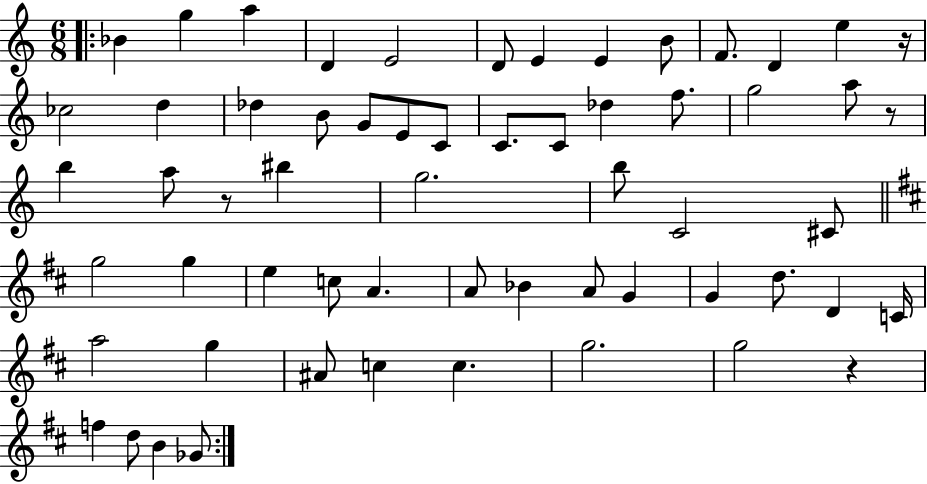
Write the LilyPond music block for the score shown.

{
  \clef treble
  \numericTimeSignature
  \time 6/8
  \key c \major
  \repeat volta 2 { \bar ".|:" bes'4 g''4 a''4 | d'4 e'2 | d'8 e'4 e'4 b'8 | f'8. d'4 e''4 r16 | \break ces''2 d''4 | des''4 b'8 g'8 e'8 c'8 | c'8. c'8 des''4 f''8. | g''2 a''8 r8 | \break b''4 a''8 r8 bis''4 | g''2. | b''8 c'2 cis'8 | \bar "||" \break \key d \major g''2 g''4 | e''4 c''8 a'4. | a'8 bes'4 a'8 g'4 | g'4 d''8. d'4 c'16 | \break a''2 g''4 | ais'8 c''4 c''4. | g''2. | g''2 r4 | \break f''4 d''8 b'4 ges'8 | }
}